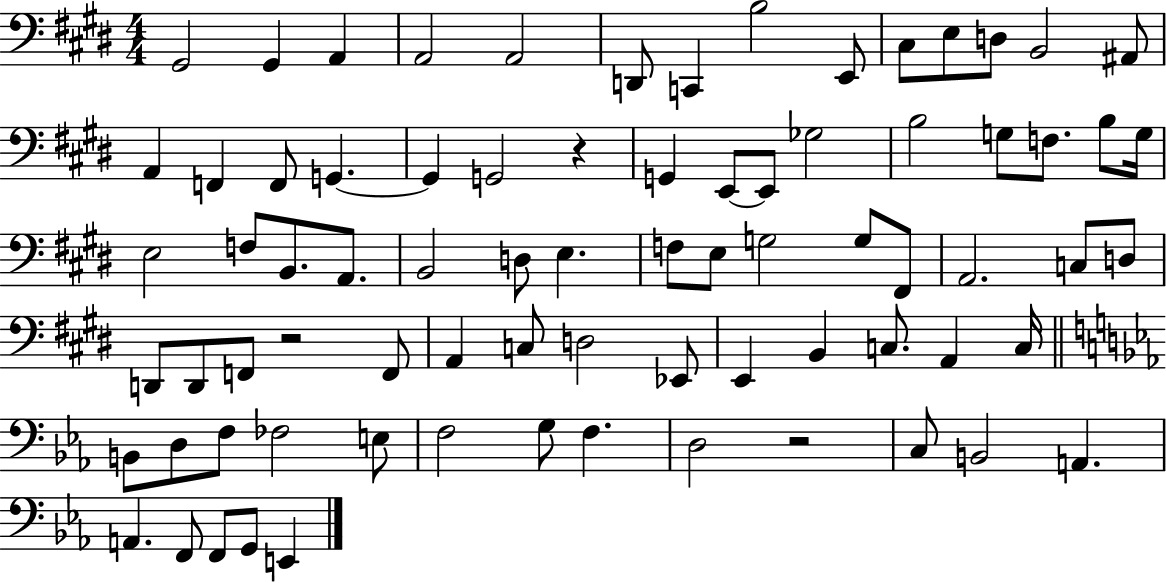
X:1
T:
M:4/4
L:1/8
K:E clef=bass
G,,4 G,,2 A,,2 | A,,4 A,,4 | =D,, =C,,2 B,4 E,, | C, E, =D, B,,4 ^A,, |
A,,2 =F,,2 =F,, =G,,3- | =G,,2 =G,,4 z2 | =G,,2 E,,- E,, _G,4 | B,4 =G, =F,3/2 B, =G,/2 |
E,4 =F, B,,3/2 A,,3/2 | B,,4 =D, E,3 | =F, E, =G,4 =G, ^F,, | A,,6 =C, =D, |
=D,, =D,, =F,, z4 =F,, | A,,2 =C, =D,4 _E,, | E,,2 B,,2 =C,3/2 A,,2 =C,/2 ||
K:Cm clef=bass
=B,, D, F, _F,4 =E, | F,4 G, F,3 | D,4 z4 | C, =B,,4 =A,,3 |
=A,,3 F,, F,, G,, =E,,2 |]